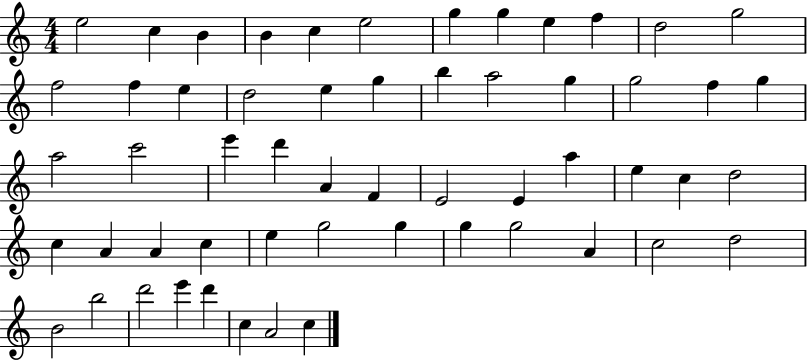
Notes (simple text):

E5/h C5/q B4/q B4/q C5/q E5/h G5/q G5/q E5/q F5/q D5/h G5/h F5/h F5/q E5/q D5/h E5/q G5/q B5/q A5/h G5/q G5/h F5/q G5/q A5/h C6/h E6/q D6/q A4/q F4/q E4/h E4/q A5/q E5/q C5/q D5/h C5/q A4/q A4/q C5/q E5/q G5/h G5/q G5/q G5/h A4/q C5/h D5/h B4/h B5/h D6/h E6/q D6/q C5/q A4/h C5/q